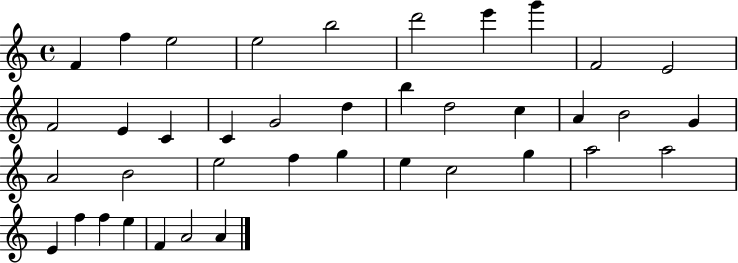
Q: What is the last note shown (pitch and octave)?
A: A4